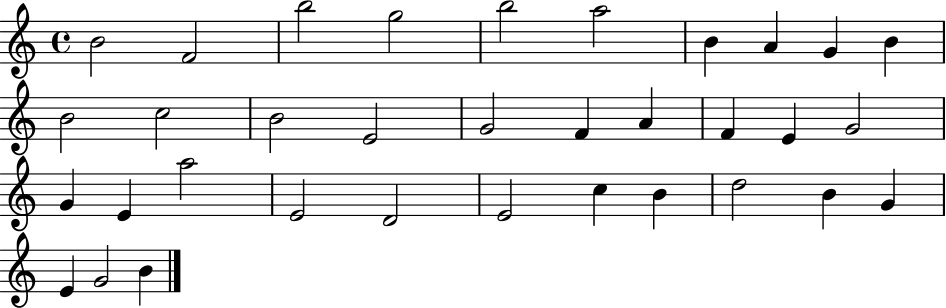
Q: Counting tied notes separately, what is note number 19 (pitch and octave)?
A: E4